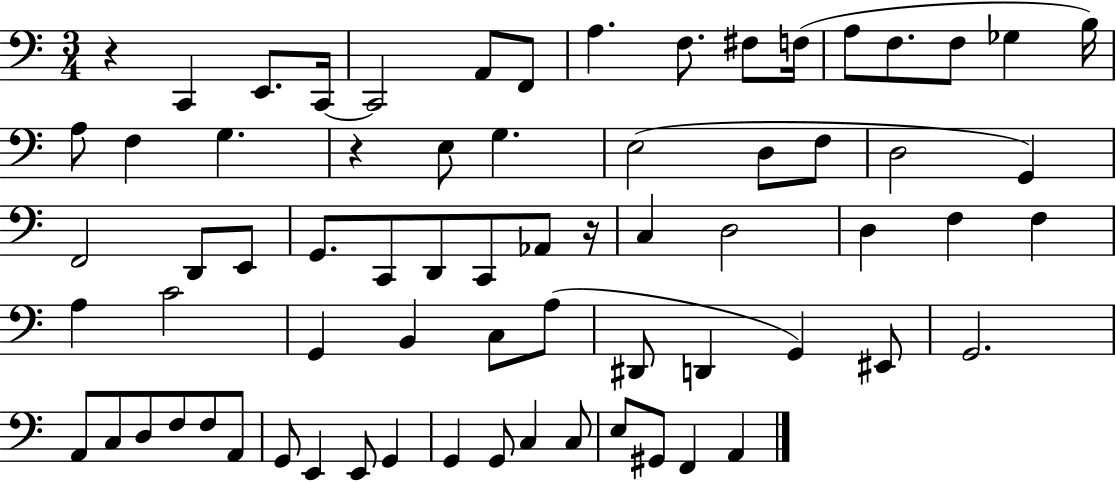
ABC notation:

X:1
T:
M:3/4
L:1/8
K:C clef=bass
z2 C,,2 E,,3/2 C,,/2- | C,,4 A,, F,, | A,3 F,3/2 ^F, (=F,/2 | A, F,3/2 F, _G,2 B,/2) |
A, F,2 G,3 | z2 E, G,3 | (E,4 D, F, | D,4 G,,2) |
F,,4 D,, E,, | G,,3/2 C,, D,, C,, _A,, z/2 | C,2 D,4 | D,2 F,2 F,2 |
A,2 C4 | G,,2 B,,2 C, (A, | ^D,, =D,,2 G,,2) ^E,, | G,,6 |
A,, C, D, F, F, A,, | G,, E,,2 E,, G,,2 | G,,2 G,, C,2 C, | E, ^G,, F,,2 A,,2 |]